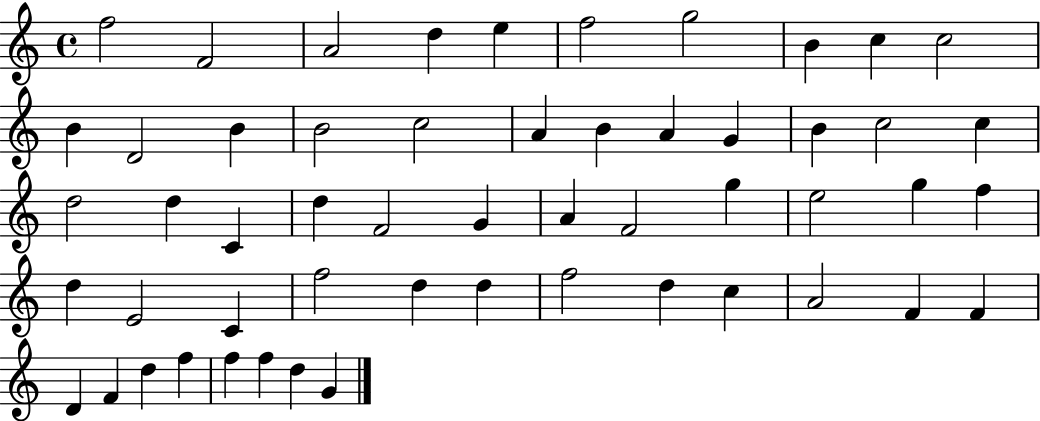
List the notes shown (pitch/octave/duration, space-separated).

F5/h F4/h A4/h D5/q E5/q F5/h G5/h B4/q C5/q C5/h B4/q D4/h B4/q B4/h C5/h A4/q B4/q A4/q G4/q B4/q C5/h C5/q D5/h D5/q C4/q D5/q F4/h G4/q A4/q F4/h G5/q E5/h G5/q F5/q D5/q E4/h C4/q F5/h D5/q D5/q F5/h D5/q C5/q A4/h F4/q F4/q D4/q F4/q D5/q F5/q F5/q F5/q D5/q G4/q